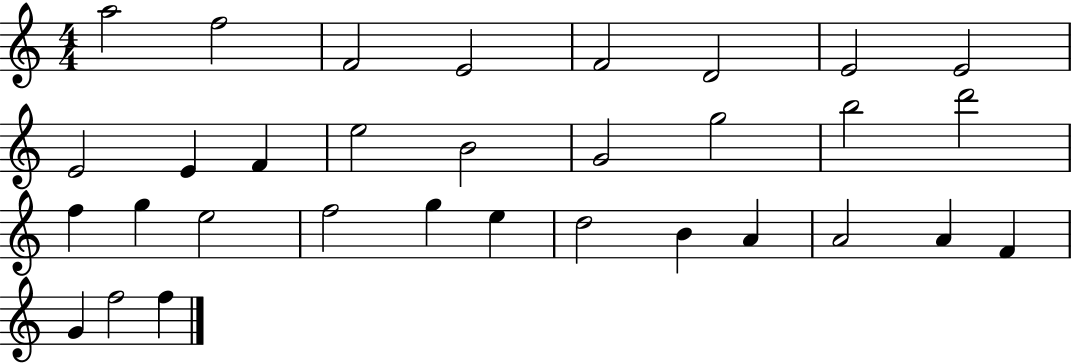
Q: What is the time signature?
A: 4/4